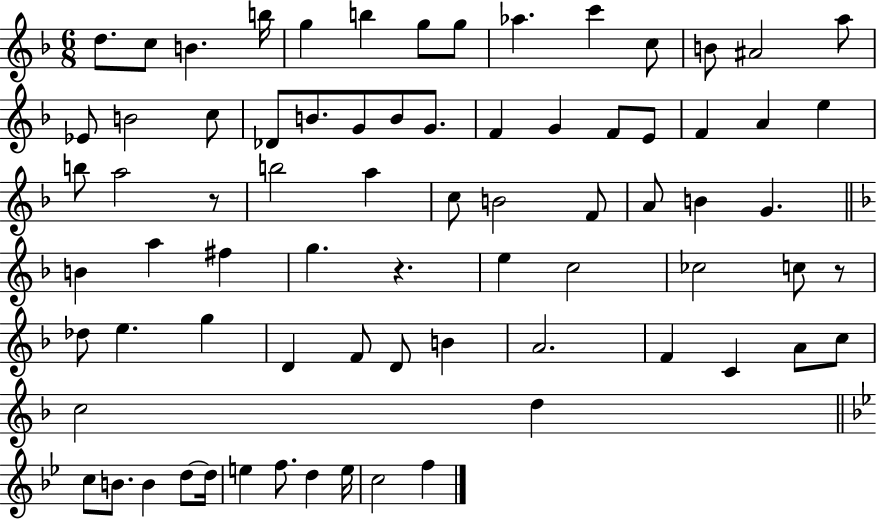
{
  \clef treble
  \numericTimeSignature
  \time 6/8
  \key f \major
  d''8. c''8 b'4. b''16 | g''4 b''4 g''8 g''8 | aes''4. c'''4 c''8 | b'8 ais'2 a''8 | \break ees'8 b'2 c''8 | des'8 b'8. g'8 b'8 g'8. | f'4 g'4 f'8 e'8 | f'4 a'4 e''4 | \break b''8 a''2 r8 | b''2 a''4 | c''8 b'2 f'8 | a'8 b'4 g'4. | \break \bar "||" \break \key d \minor b'4 a''4 fis''4 | g''4. r4. | e''4 c''2 | ces''2 c''8 r8 | \break des''8 e''4. g''4 | d'4 f'8 d'8 b'4 | a'2. | f'4 c'4 a'8 c''8 | \break c''2 d''4 | \bar "||" \break \key bes \major c''8 b'8. b'4 d''8~ d''16 | e''4 f''8. d''4 e''16 | c''2 f''4 | \bar "|."
}